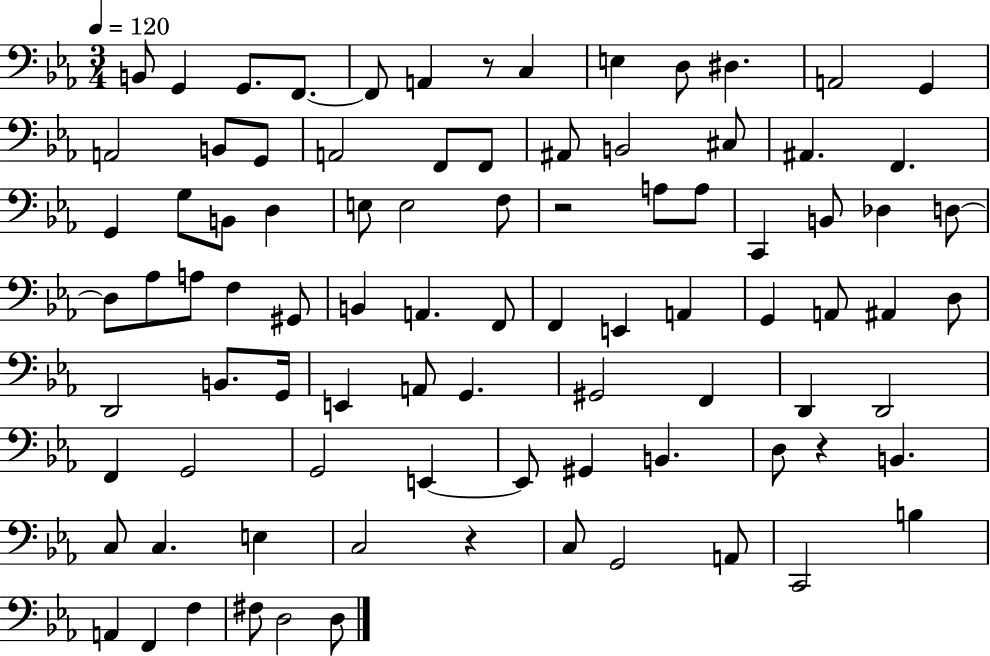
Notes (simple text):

B2/e G2/q G2/e. F2/e. F2/e A2/q R/e C3/q E3/q D3/e D#3/q. A2/h G2/q A2/h B2/e G2/e A2/h F2/e F2/e A#2/e B2/h C#3/e A#2/q. F2/q. G2/q G3/e B2/e D3/q E3/e E3/h F3/e R/h A3/e A3/e C2/q B2/e Db3/q D3/e D3/e Ab3/e A3/e F3/q G#2/e B2/q A2/q. F2/e F2/q E2/q A2/q G2/q A2/e A#2/q D3/e D2/h B2/e. G2/s E2/q A2/e G2/q. G#2/h F2/q D2/q D2/h F2/q G2/h G2/h E2/q E2/e G#2/q B2/q. D3/e R/q B2/q. C3/e C3/q. E3/q C3/h R/q C3/e G2/h A2/e C2/h B3/q A2/q F2/q F3/q F#3/e D3/h D3/e